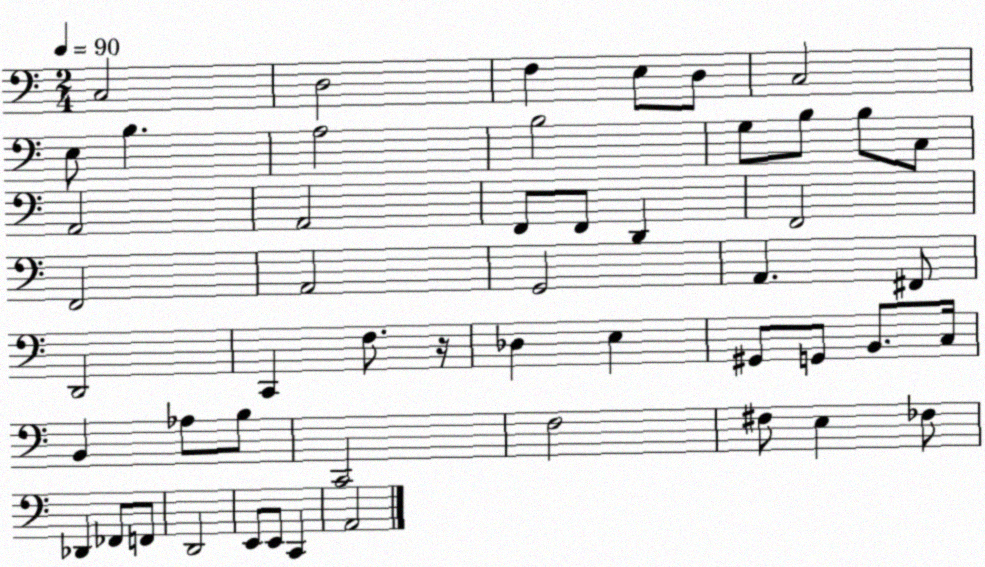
X:1
T:
M:2/4
L:1/8
Q:1/4=90
K:C clef=bass
C,4 | D,4 | F,2 E, D, | C,4 |
E, B,3 | A,4 | B,4 | G, B, B, C, |
A,,4 | A,,4 | F,, F,, D,,2 | F,,4 |
F,,4 | A,,4 | G,,4 | A,,3 ^F,, |
D,,4 | C,,2 F,3/2 z/2 | _D,2 E,2 | ^G,, =G,, B,,3/2 C,/2 |
B,,2 _A, B, | C,,4 | F,4 | ^F, E,2 _F, |
_D,,2 _F,, =F,, | D,,4 | E,, E,, C,,2 | A,,4 |]